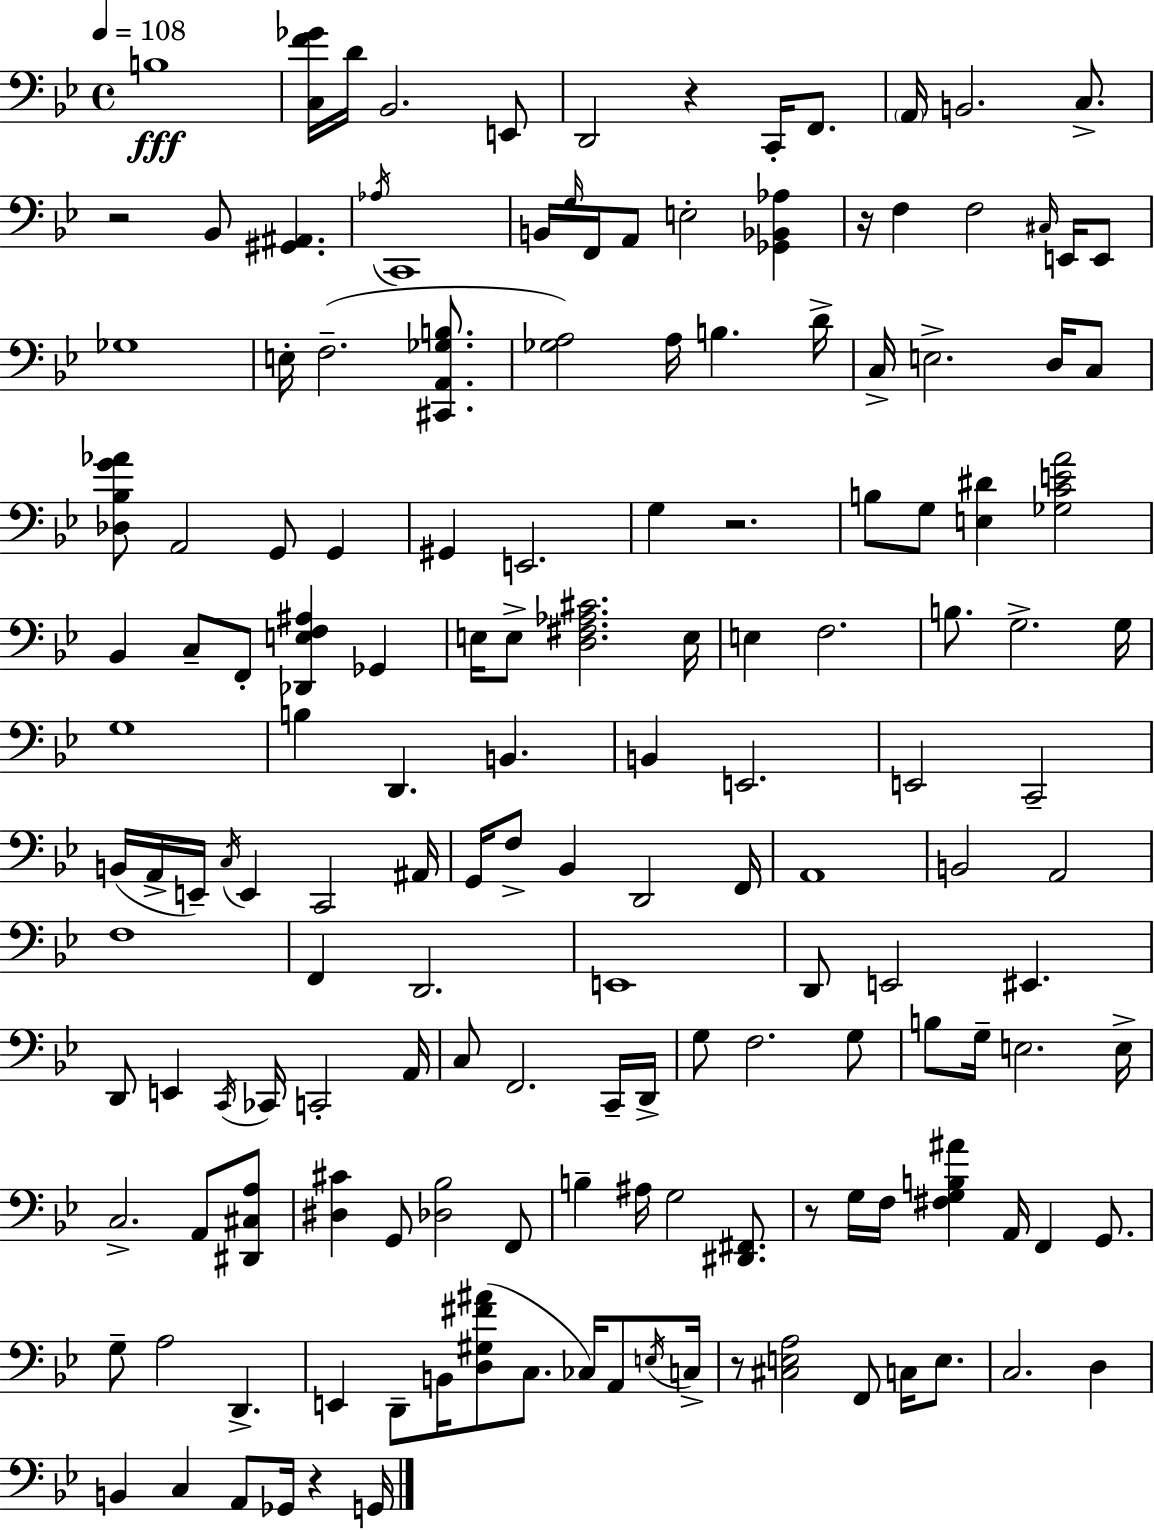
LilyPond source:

{
  \clef bass
  \time 4/4
  \defaultTimeSignature
  \key bes \major
  \tempo 4 = 108
  b1\fff | <c f' ges'>16 d'16 bes,2. e,8 | d,2 r4 c,16-. f,8. | \parenthesize a,16 b,2. c8.-> | \break r2 bes,8 <gis, ais,>4. | \acciaccatura { aes16 } c,1 | b,16 \grace { g16 } f,16 a,8 e2-. <ges, bes, aes>4 | r16 f4 f2 \grace { cis16 } e,16 e,8 | \break ges1 | e16-. f2.--( <cis, a, ges b>8. | <ges a>2) a16 b4. d'16-> | c16-> e2.-> d16 c8 | \break <des bes g' aes'>8 a,2 g,8 g,4 | gis,4 e,2. | g4 r2. | b8 g8 <e dis'>4 <ges c' e' a'>2 | \break bes,4 c8-- f,8-. <des, e f ais>4 ges,4 | e16 e8-> <d fis aes cis'>2. e16 | e4 f2. | b8. g2.-> g16 | \break g1 | b4 d,4. b,4. | b,4 e,2. | e,2 c,2-- | \break b,16( a,16-> e,16--) \acciaccatura { c16 } e,4 c,2 ais,16 | g,16 f8-> bes,4 d,2 f,16 | a,1 | b,2 a,2 | \break f1 | f,4 d,2. | e,1 | d,8 e,2 eis,4. | \break d,8 e,4 \acciaccatura { c,16 } ces,16 c,2-. a,16 | c8 f,2. c,16-- d,16-> | g8 f2. g8 | b8 g16-- e2. e16-> | \break c2.-> a,8 <dis, cis a>8 | <dis cis'>4 g,8 <des bes>2 f,8 | b4-- ais16 g2 <dis, fis,>8. | r8 g16 f16 <fis g b ais'>4 a,16 f,4 g,8. | \break g8-- a2 d,4.-> | e,4 d,8-- b,16 <d gis fis' ais'>8( c8. ces16) a,8 \acciaccatura { e16 } c16-> | r8 <cis e a>2 f,8 c16 e8. | c2. d4 | \break b,4 c4 a,8 ges,16 r4 g,16 | \bar "|."
}